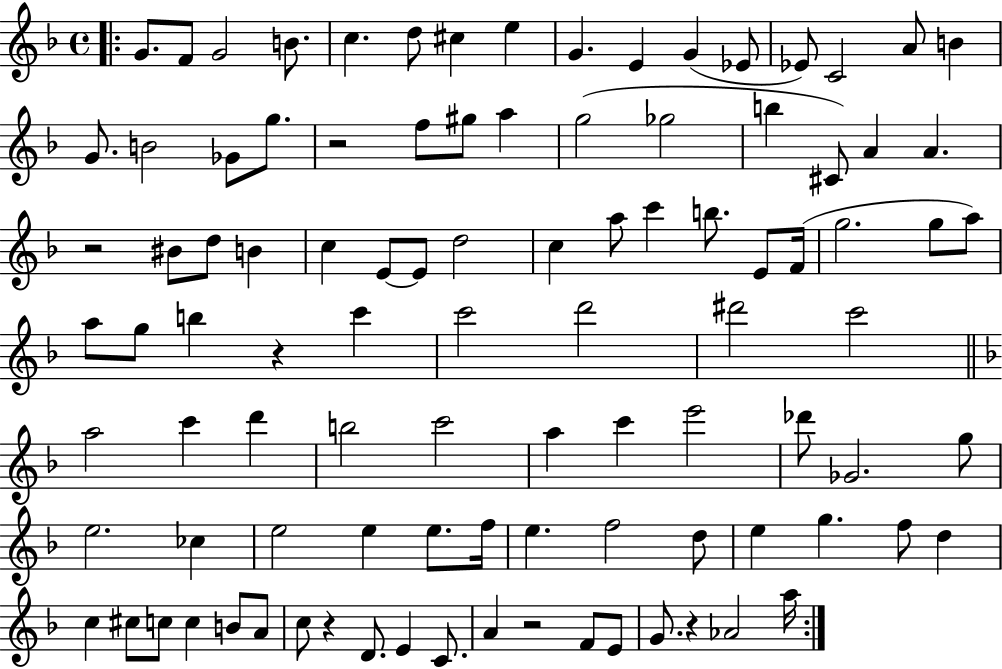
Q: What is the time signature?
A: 4/4